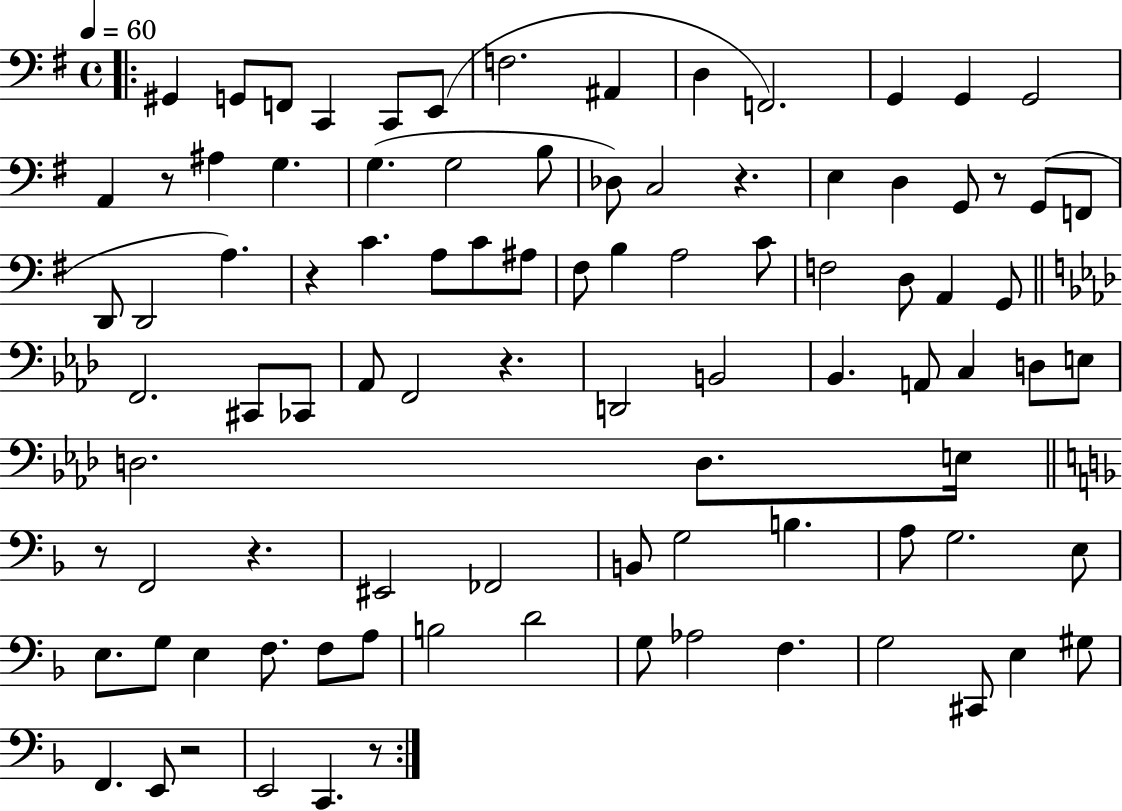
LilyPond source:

{
  \clef bass
  \time 4/4
  \defaultTimeSignature
  \key g \major
  \tempo 4 = 60
  \repeat volta 2 { \bar ".|:" gis,4 g,8 f,8 c,4 c,8 e,8( | f2. ais,4 | d4 f,2.) | g,4 g,4 g,2 | \break a,4 r8 ais4 g4. | g4.( g2 b8 | des8) c2 r4. | e4 d4 g,8 r8 g,8( f,8 | \break d,8 d,2 a4.) | r4 c'4. a8 c'8 ais8 | fis8 b4 a2 c'8 | f2 d8 a,4 g,8 | \break \bar "||" \break \key aes \major f,2. cis,8 ces,8 | aes,8 f,2 r4. | d,2 b,2 | bes,4. a,8 c4 d8 e8 | \break d2. d8. e16 | \bar "||" \break \key d \minor r8 f,2 r4. | eis,2 fes,2 | b,8 g2 b4. | a8 g2. e8 | \break e8. g8 e4 f8. f8 a8 | b2 d'2 | g8 aes2 f4. | g2 cis,8 e4 gis8 | \break f,4. e,8 r2 | e,2 c,4. r8 | }
}